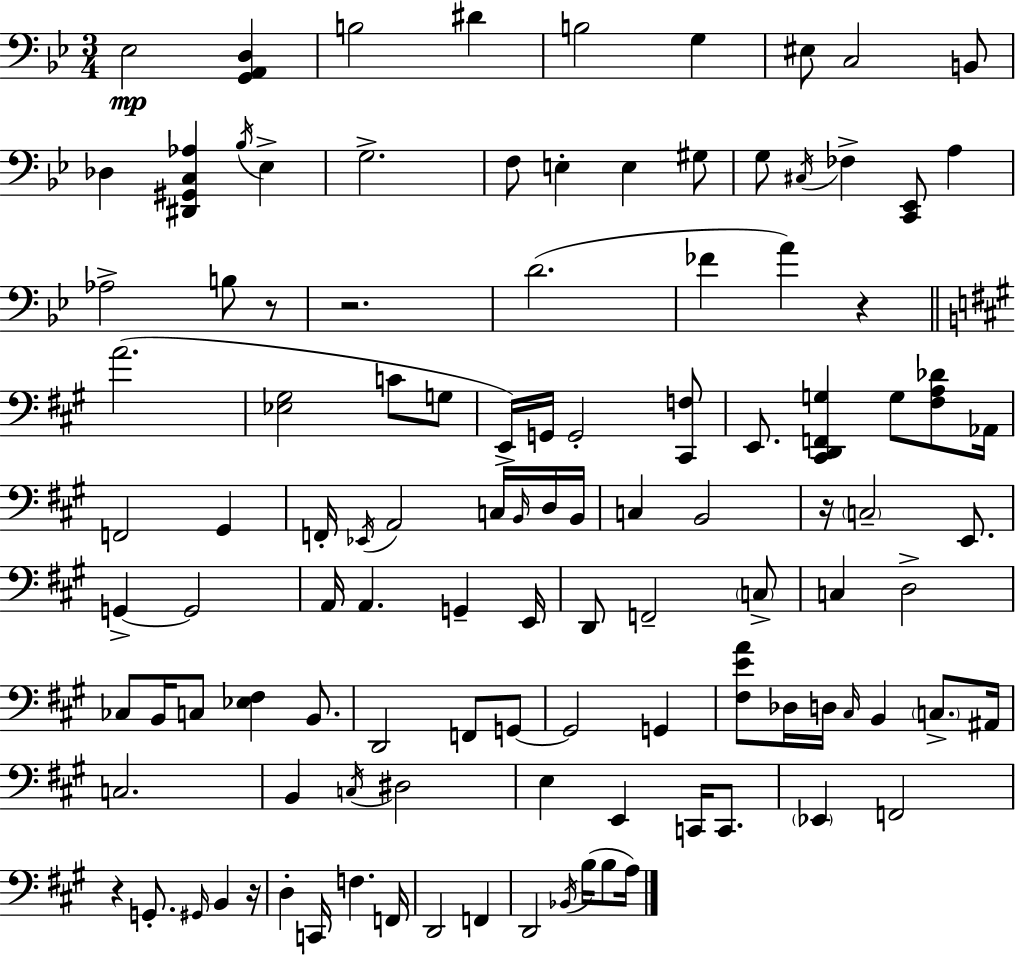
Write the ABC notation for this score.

X:1
T:
M:3/4
L:1/8
K:Bb clef=bass
!mp!E,4 [G,,A,,D,]2 | =B,4 ^D2 | =B,4 G,2 | ^E, C,4 =B,, |
_D,2 [^D,,^G,,C,_A,]2 {/B,/2} !accent!E,2 | !accent!G,6 | F, .=E,2 =E,2 ^G, | G, {/^C,/2} !accent!_F,2 [=C,,E,,] A,2 |
!accent!_A,4 =B, z | z6 | (D6 | _F2 A2) z2 ||
K:A clef=bass
(A6 | [_E,G,]4 =C =G, | !accent!E,,/2) =G,,/2 .=G,,4 [C,,=F,] | E,,3/2 [C,,D,,=F,,=G,]2 =G, [^F,A,_D] _A,,/2 |
=F,,4 G,,2 | .=F,,/2 {/_E,,/2} A,,4 =C,/2 {B,,/2} D,/2 B,,/2 | =C,2 B,,4 | z/2 !tenuto!=C,4 E,,3/2 |
!accent!=G,,2- =G,,4 | A,,/2 A,,3 !tenuto!=G,,2 E,,/2 | D,, !tenuto!=F,,4 !accent!=C, | =C,2 !accent!D,4 |
_C, B,,/2 =C, [_E,F,]2 B,,3/2 | D,,4 =F,, =G,,- | =G,,4 =G,,2 | [F,EA] _D,/2 =D,/2 {C,/2} B,,2 !accent!=C,3/2 ^A,,/2 |
=C,6 | B,,2 {/=C,/2} ^D,4 | E,2 E,,2 =C,,/2 =C,,3/2 | _E,,2 =F,,4 |
z2 .=G,,3/2 {^G,,/2} B,,2 z/2 | .D,2 =C,,/2 =F,3 =F,,/2 | D,,4 =F,,2 | D,,4 {/_B,,/2} (=B,/2 =B, A,/2) |]